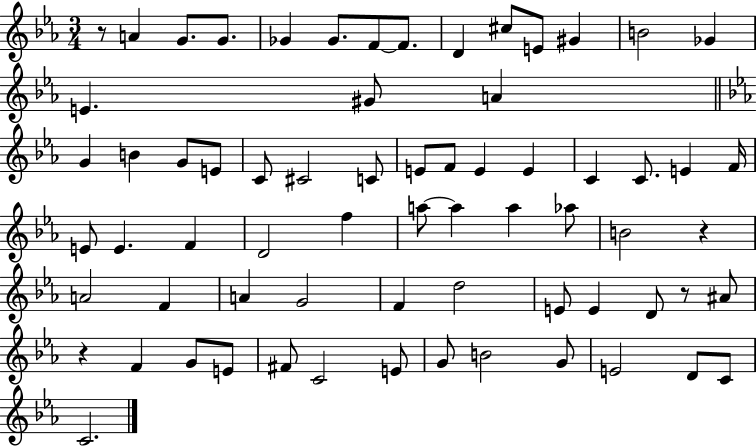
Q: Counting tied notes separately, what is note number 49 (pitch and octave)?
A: E4